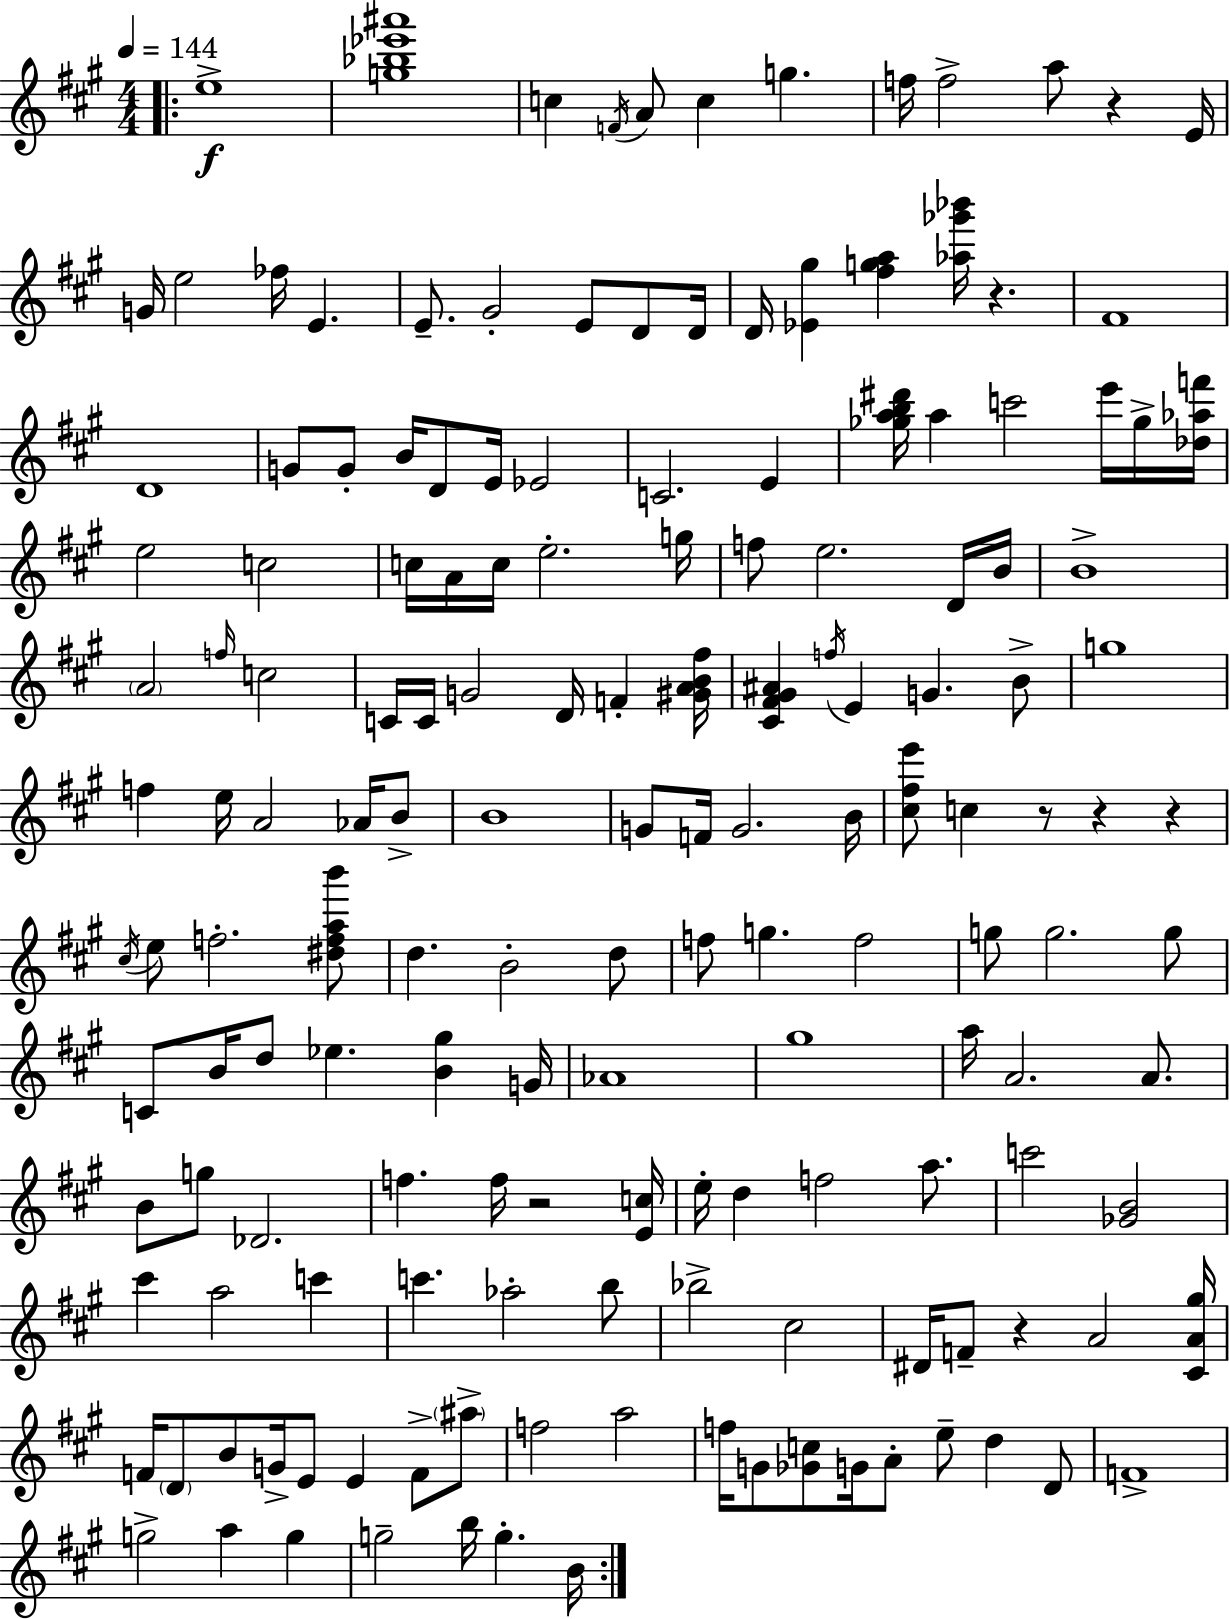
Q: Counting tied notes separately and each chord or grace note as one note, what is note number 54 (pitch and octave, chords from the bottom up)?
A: F5